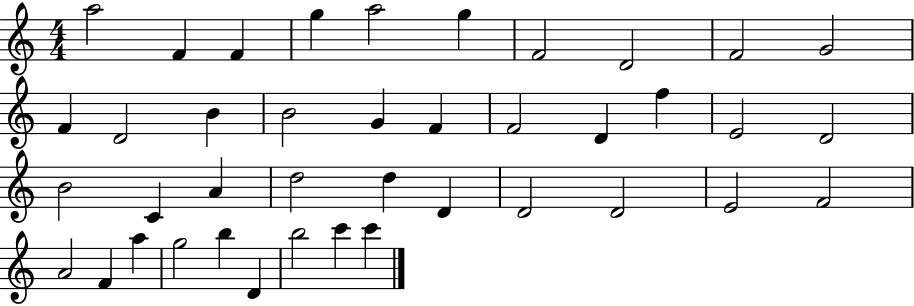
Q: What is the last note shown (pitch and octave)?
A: C6